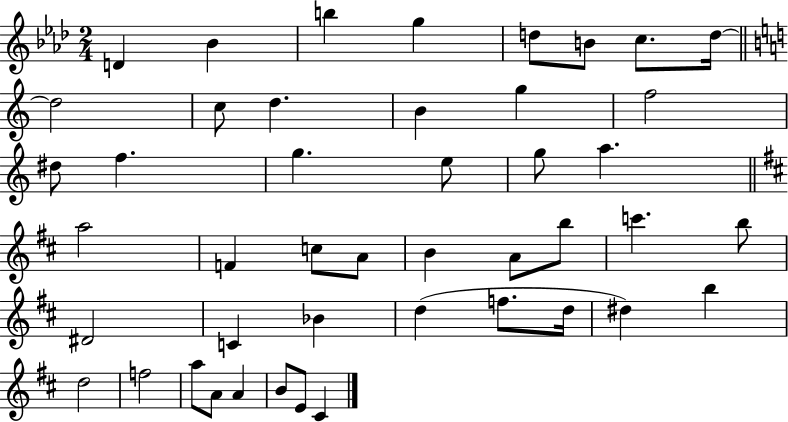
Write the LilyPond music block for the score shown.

{
  \clef treble
  \numericTimeSignature
  \time 2/4
  \key aes \major
  d'4 bes'4 | b''4 g''4 | d''8 b'8 c''8. d''16~ | \bar "||" \break \key a \minor d''2 | c''8 d''4. | b'4 g''4 | f''2 | \break dis''8 f''4. | g''4. e''8 | g''8 a''4. | \bar "||" \break \key b \minor a''2 | f'4 c''8 a'8 | b'4 a'8 b''8 | c'''4. b''8 | \break dis'2 | c'4 bes'4 | d''4( f''8. d''16 | dis''4) b''4 | \break d''2 | f''2 | a''8 a'8 a'4 | b'8 e'8 cis'4 | \break \bar "|."
}